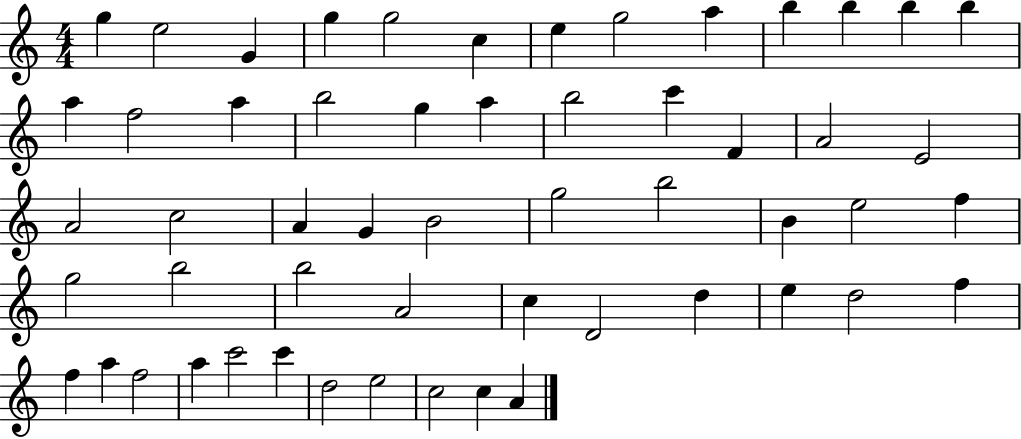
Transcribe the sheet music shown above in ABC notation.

X:1
T:
M:4/4
L:1/8
K:C
g2 e4 G2 | g2 g4 c2 | e2 g4 a2 | b2 b2 b2 b2 |
a2 f4 a2 | b4 g2 a2 | b4 c'2 F2 | A4 E4 |
A4 c4 | A2 G2 B4 | g4 b4 | B2 e4 f2 |
g4 b4 | b4 A4 | c2 D4 d2 | e2 d4 f2 |
f2 a2 f4 | a2 c'4 c'2 | d4 e4 | c4 c2 A2 |]